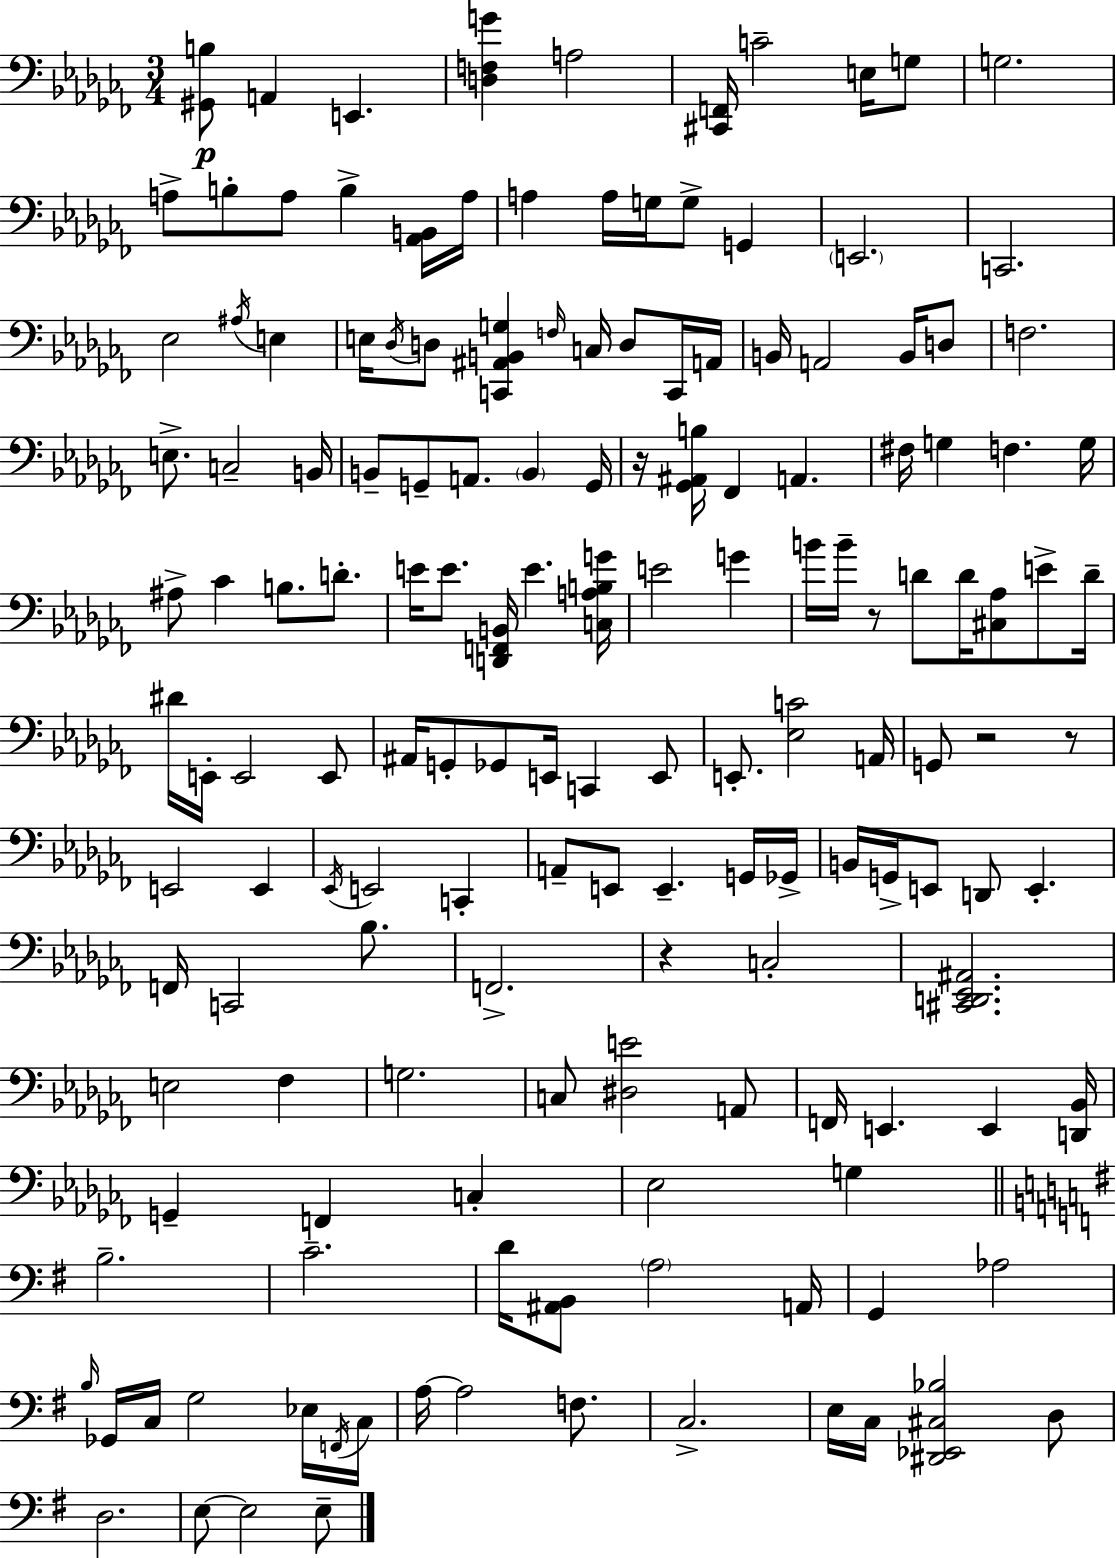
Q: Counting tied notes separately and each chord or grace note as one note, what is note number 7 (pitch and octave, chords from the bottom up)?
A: C4